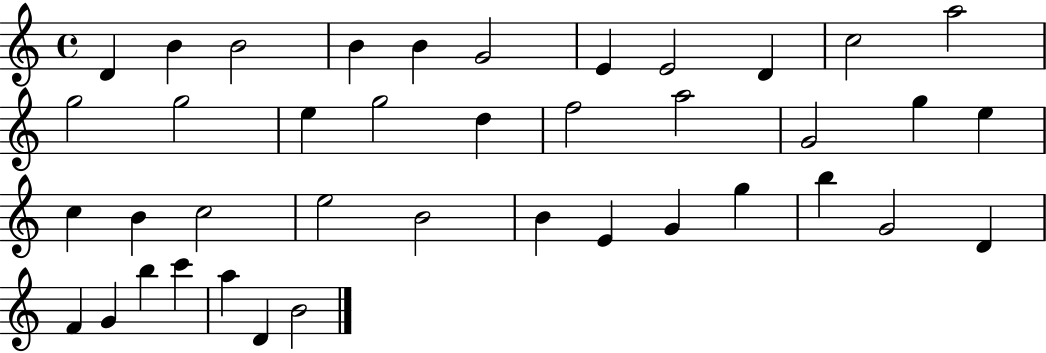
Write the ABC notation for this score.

X:1
T:
M:C
L:1/8
K:C
D2 B2 B4 | B2 B2 G4 | E2 E4 D2 | c4 a4 |
g4 g4 | e2 g4 d2 | f4 a4 | G4 g2 e2 |
c2 B2 c4 | e4 B4 | B2 E2 G2 g2 | b2 G4 D2 |
F2 G2 b2 c'2 | a2 D2 B4 |]